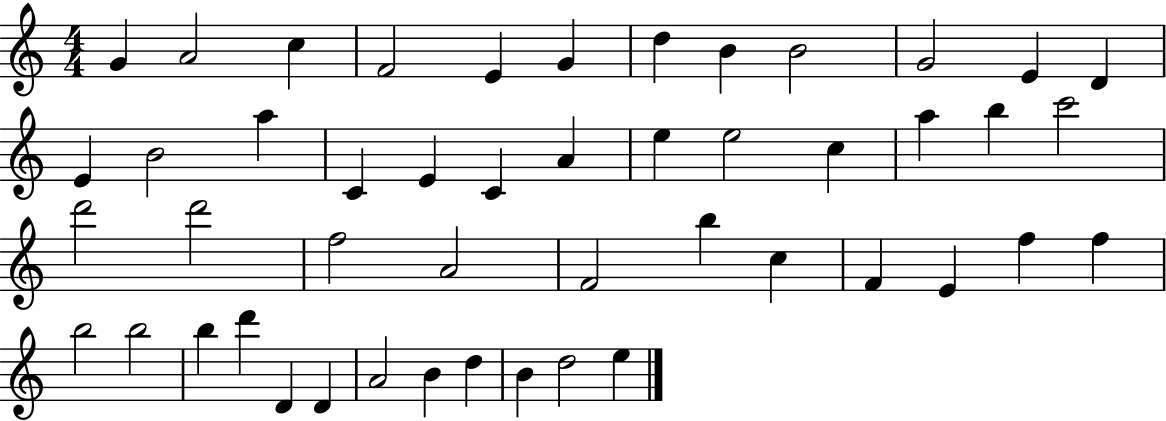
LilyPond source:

{
  \clef treble
  \numericTimeSignature
  \time 4/4
  \key c \major
  g'4 a'2 c''4 | f'2 e'4 g'4 | d''4 b'4 b'2 | g'2 e'4 d'4 | \break e'4 b'2 a''4 | c'4 e'4 c'4 a'4 | e''4 e''2 c''4 | a''4 b''4 c'''2 | \break d'''2 d'''2 | f''2 a'2 | f'2 b''4 c''4 | f'4 e'4 f''4 f''4 | \break b''2 b''2 | b''4 d'''4 d'4 d'4 | a'2 b'4 d''4 | b'4 d''2 e''4 | \break \bar "|."
}